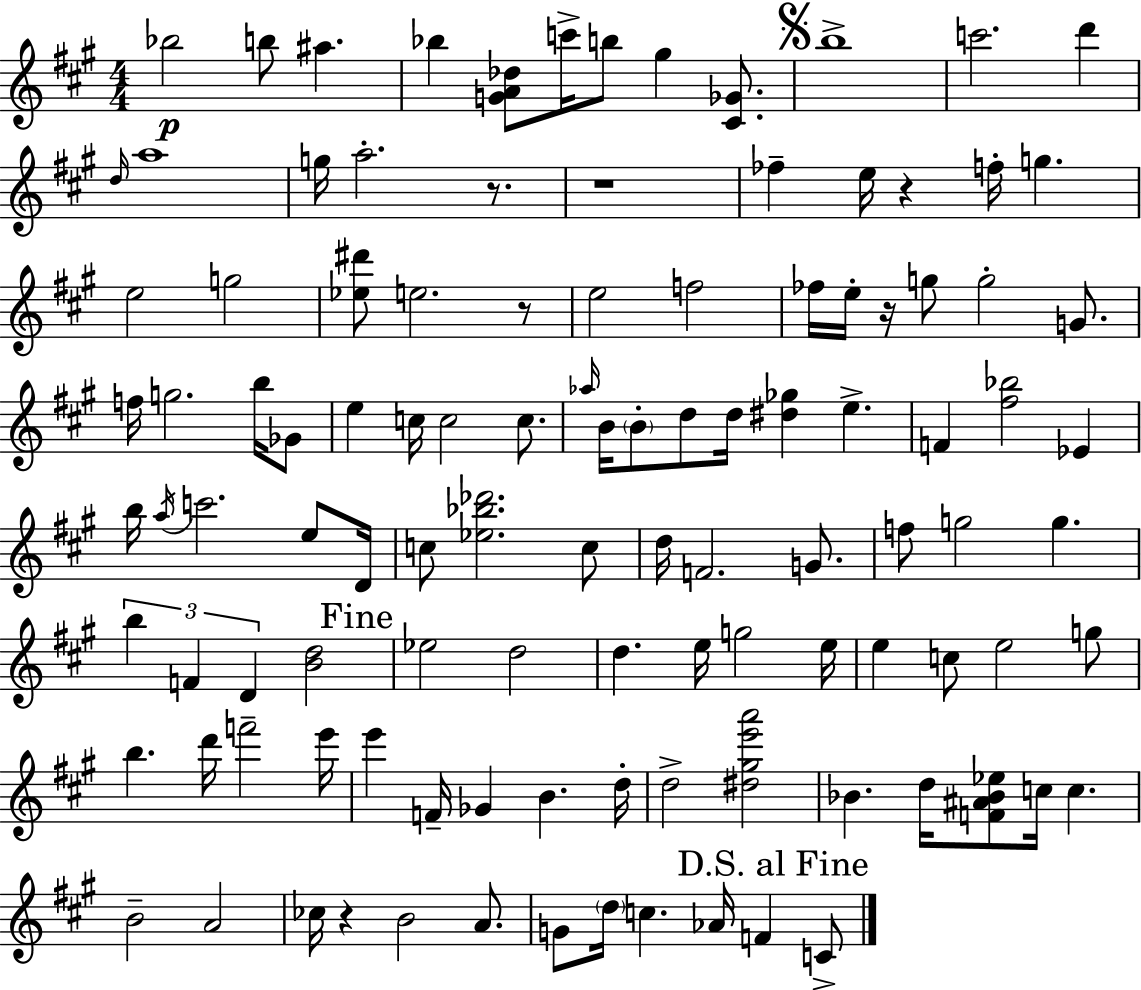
X:1
T:
M:4/4
L:1/8
K:A
!p!_b4 =b ^a3 | _b2 [=GA_d] !accent!=c'/2 =b ^g2 [^C_G]3/2 !segno!| !accent!b8 | =c'6 d'2 |
{d/2} a8 | =g/2 .a6 z3/2 | z8 | !tenuto!_f2 e/2 z2 .=f/2 =g3 |
e4 =g4 | [_e^d'] =e6 z | e4 =f4 | _f/2 .e/2 z/2 =g .=g4 =G3/2 |
=f/2 =g6 b/2 _G | e2 =c/2 =c4 =c3/2 | {_a/2} B/2 .B d d/2 [^d_g]2 !accent!e3 | =F2 [^f_b]4 _E2 |
b/2 {/a/2} =c'6 e D/2 | =c [_e_b_d']6 =c | d/2 =F6 =G3/2 | =f =g4 =g3 |
(3b2 =F2 D2 [Bd]4 "^Fine"| _e4 d4 | d3 e/2 =g4 e/2 | e2 =c e4 =g |
b3 d'/2 !tenuto!=f'4 e'/2 | e'2 !tenuto!=F/2 _G2 B3 .d/2 | !accent!d4 [^dge'a']4 | _B3 d/2 [=F^A_B_e] =c/2 =c3 |
!tenuto!B4 A4 | _c/2 z2 B4 A3/2 | =G d/2 =c3 _A/2 =F2 !accent!=C "^D.S. al Fine"|]